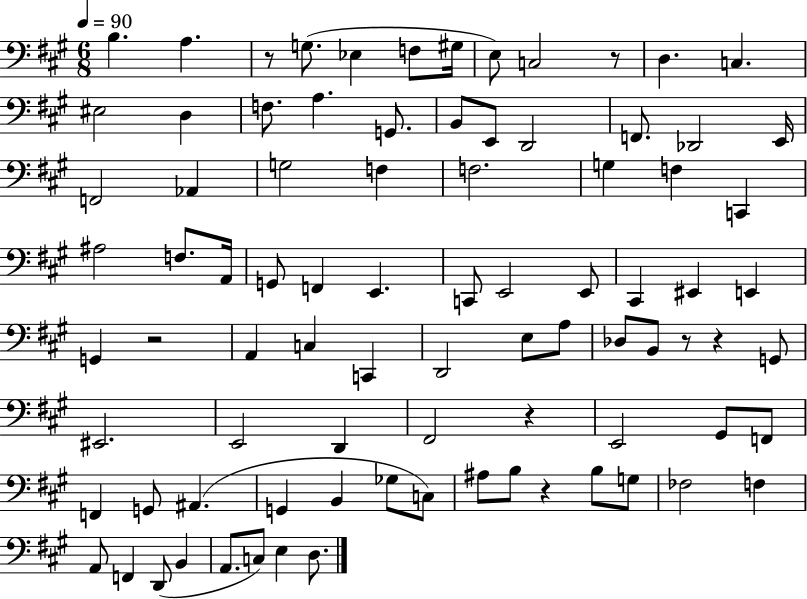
B3/q. A3/q. R/e G3/e. Eb3/q F3/e G#3/s E3/e C3/h R/e D3/q. C3/q. E#3/h D3/q F3/e. A3/q. G2/e. B2/e E2/e D2/h F2/e. Db2/h E2/s F2/h Ab2/q G3/h F3/q F3/h. G3/q F3/q C2/q A#3/h F3/e. A2/s G2/e F2/q E2/q. C2/e E2/h E2/e C#2/q E#2/q E2/q G2/q R/h A2/q C3/q C2/q D2/h E3/e A3/e Db3/e B2/e R/e R/q G2/e E#2/h. E2/h D2/q F#2/h R/q E2/h G#2/e F2/e F2/q G2/e A#2/q. G2/q B2/q Gb3/e C3/e A#3/e B3/e R/q B3/e G3/e Fb3/h F3/q A2/e F2/q D2/e B2/q A2/e. C3/e E3/q D3/e.